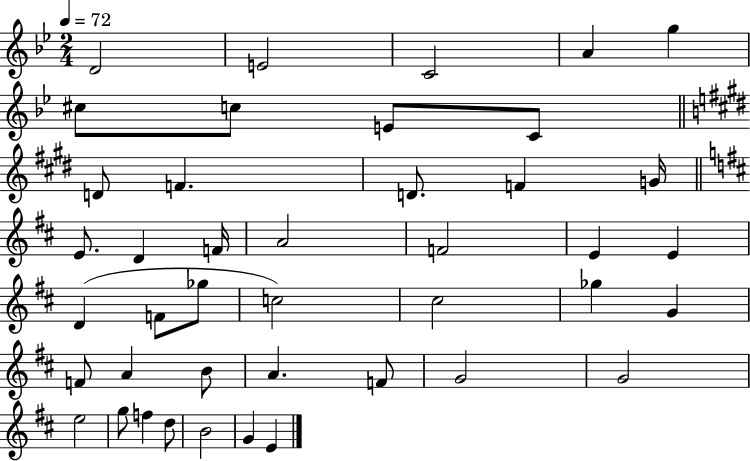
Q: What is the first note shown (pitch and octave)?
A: D4